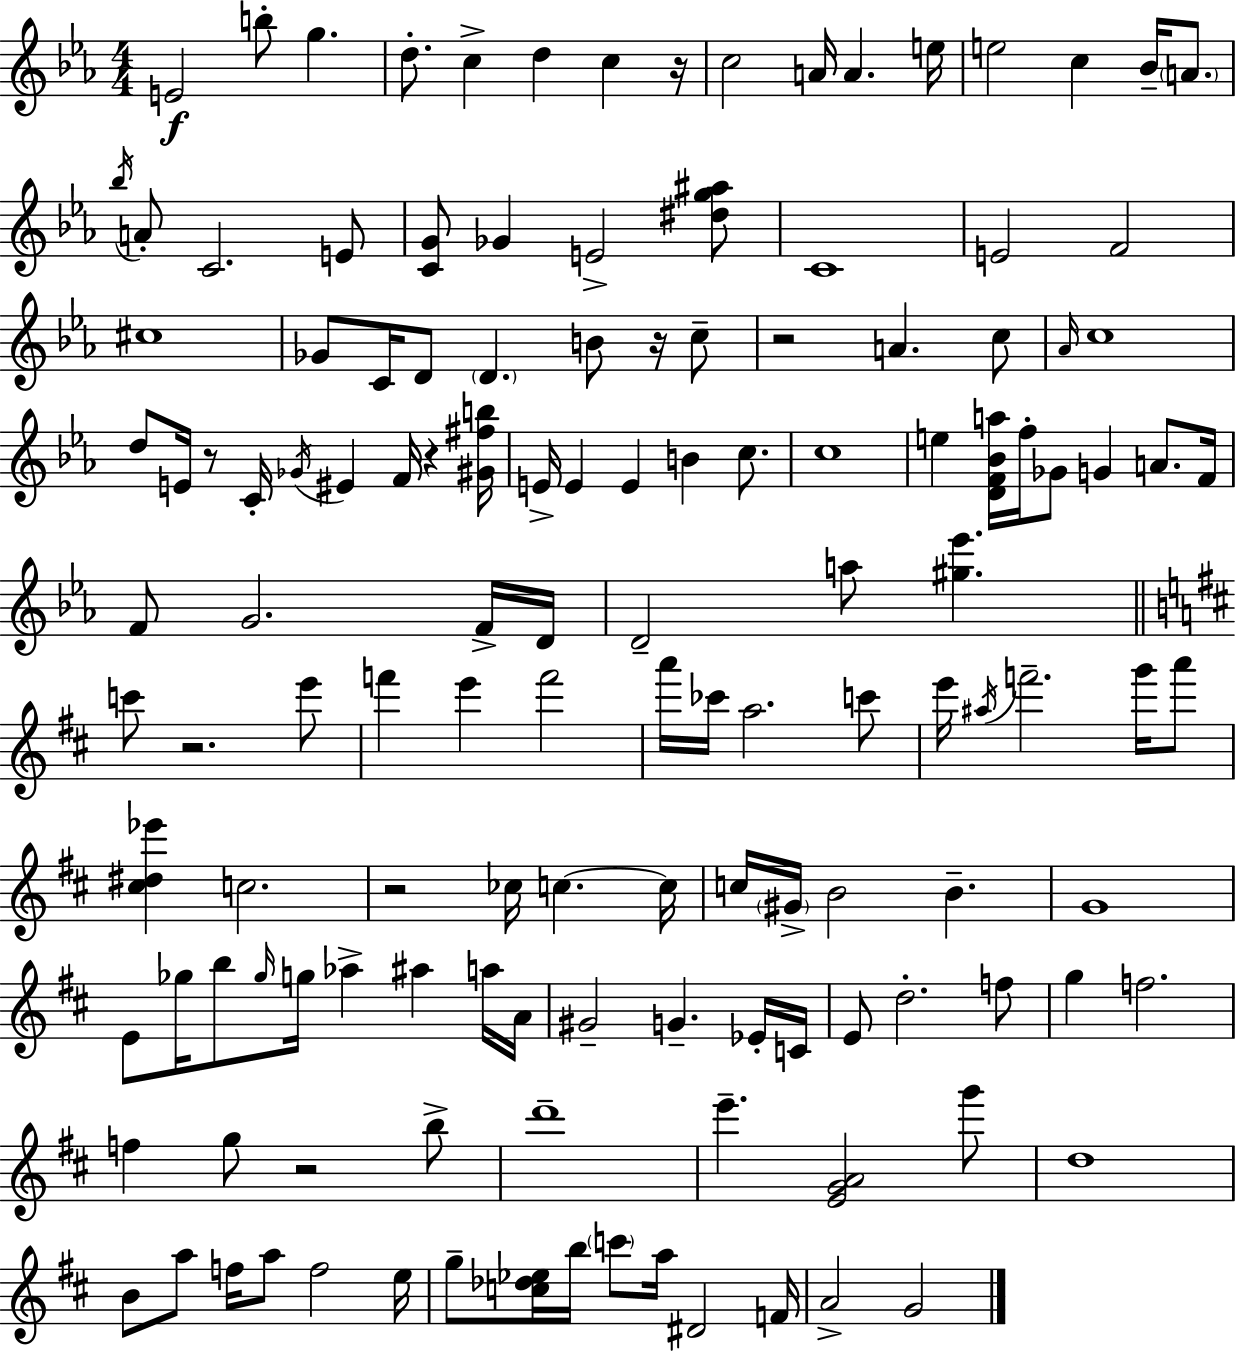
E4/h B5/e G5/q. D5/e. C5/q D5/q C5/q R/s C5/h A4/s A4/q. E5/s E5/h C5/q Bb4/s A4/e. {Bb5/s} A4/e C4/h. E4/e [C4,G4]/e Gb4/q E4/h [D#5,G5,A#5]/e C4/w E4/h F4/h C#5/w Gb4/e C4/s D4/e D4/q. B4/e R/s C5/e R/h A4/q. C5/e {Ab4/s} C5/w D5/e E4/s R/e C4/s {Gb4/s} E#4/q F4/s R/q [G#4,F#5,B5]/s E4/s E4/q E4/q B4/q C5/e. C5/w E5/q [D4,F4,Bb4,A5]/s F5/s Gb4/e G4/q A4/e. F4/s F4/e G4/h. F4/s D4/s D4/h A5/e [G#5,Eb6]/q. C6/e R/h. E6/e F6/q E6/q F6/h A6/s Cb6/s A5/h. C6/e E6/s {A#5/s} F6/h. G6/s A6/e [C#5,D#5,Eb6]/q C5/h. R/h Cb5/s C5/q. C5/s C5/s G#4/s B4/h B4/q. G4/w E4/e Gb5/s B5/e {Gb5/s} G5/s Ab5/q A#5/q A5/s A4/s G#4/h G4/q. Eb4/s C4/s E4/e D5/h. F5/e G5/q F5/h. F5/q G5/e R/h B5/e D6/w E6/q. [E4,G4,A4]/h G6/e D5/w B4/e A5/e F5/s A5/e F5/h E5/s G5/e [C5,Db5,Eb5]/s B5/s C6/e A5/s D#4/h F4/s A4/h G4/h